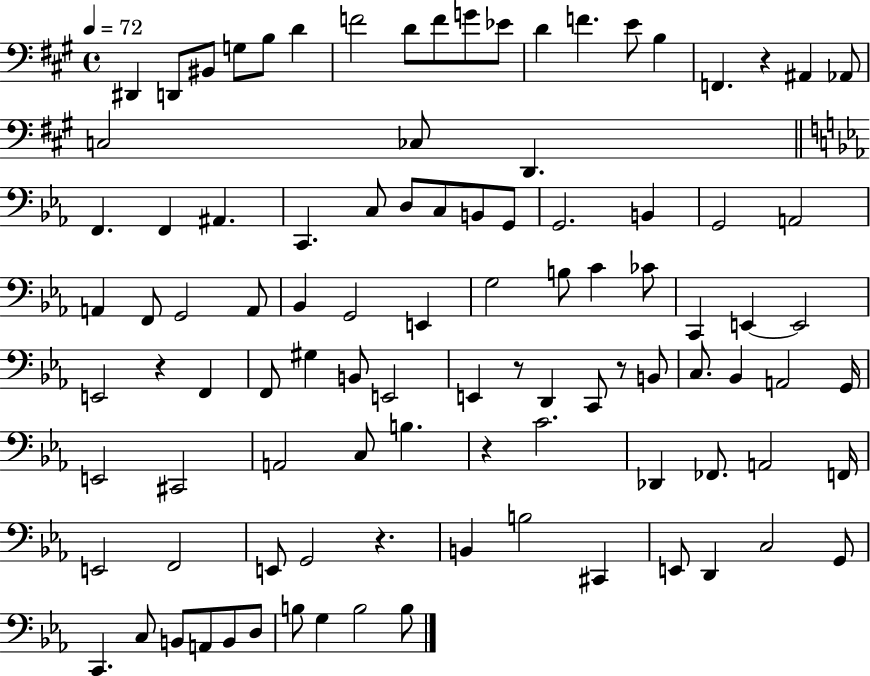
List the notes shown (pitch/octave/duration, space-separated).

D#2/q D2/e B#2/e G3/e B3/e D4/q F4/h D4/e F4/e G4/e Eb4/e D4/q F4/q. E4/e B3/q F2/q. R/q A#2/q Ab2/e C3/h Cb3/e D2/q. F2/q. F2/q A#2/q. C2/q. C3/e D3/e C3/e B2/e G2/e G2/h. B2/q G2/h A2/h A2/q F2/e G2/h A2/e Bb2/q G2/h E2/q G3/h B3/e C4/q Cb4/e C2/q E2/q E2/h E2/h R/q F2/q F2/e G#3/q B2/e E2/h E2/q R/e D2/q C2/e R/e B2/e C3/e. Bb2/q A2/h G2/s E2/h C#2/h A2/h C3/e B3/q. R/q C4/h. Db2/q Fb2/e. A2/h F2/s E2/h F2/h E2/e G2/h R/q. B2/q B3/h C#2/q E2/e D2/q C3/h G2/e C2/q. C3/e B2/e A2/e B2/e D3/e B3/e G3/q B3/h B3/e